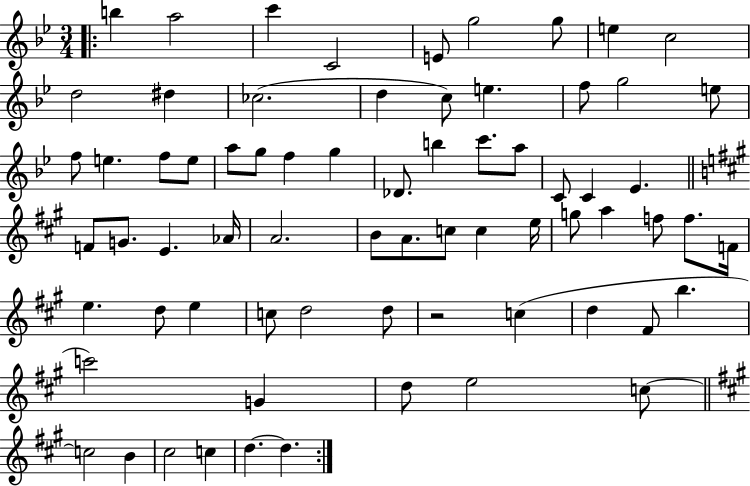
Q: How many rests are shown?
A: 1